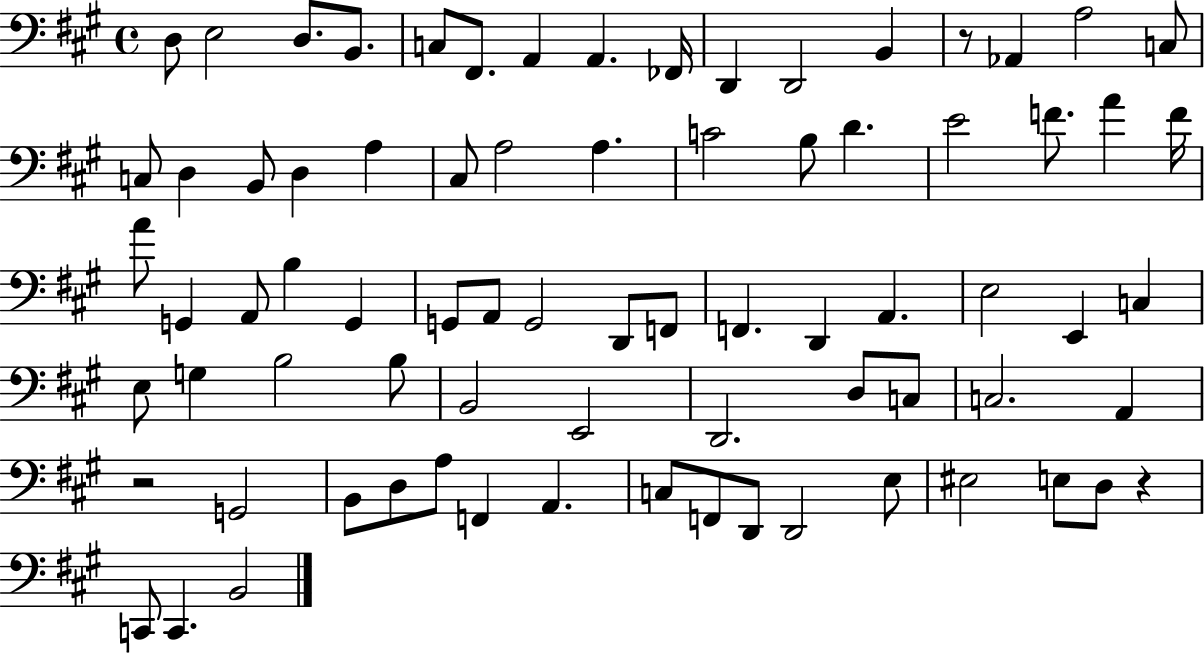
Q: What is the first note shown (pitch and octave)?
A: D3